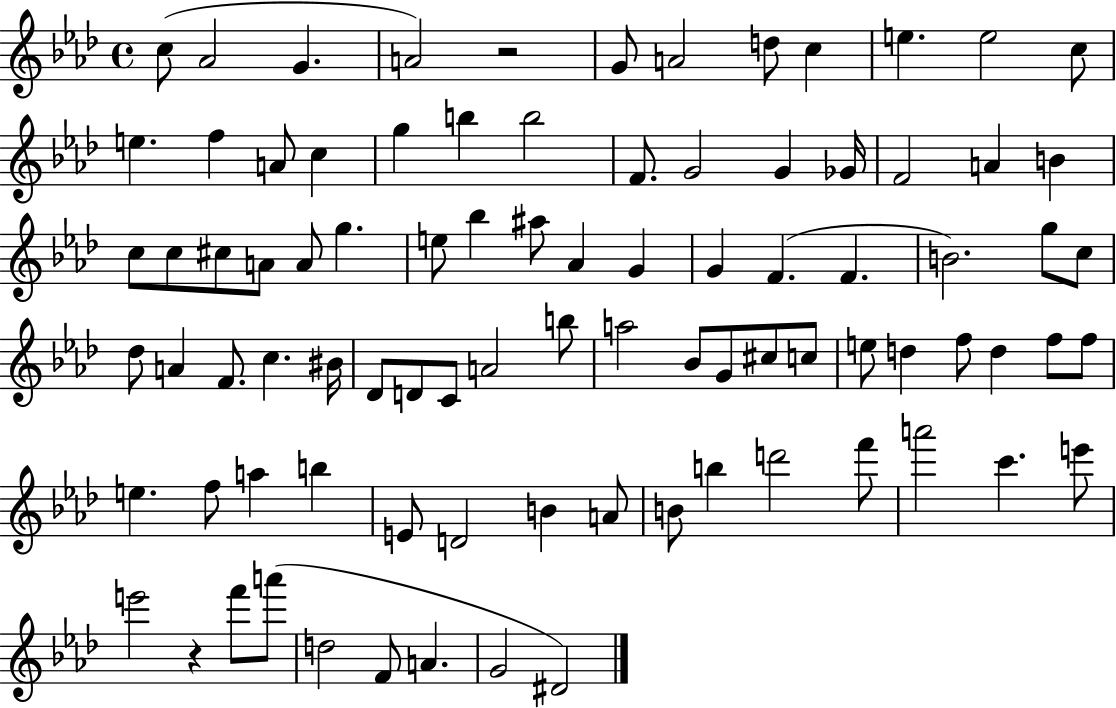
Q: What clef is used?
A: treble